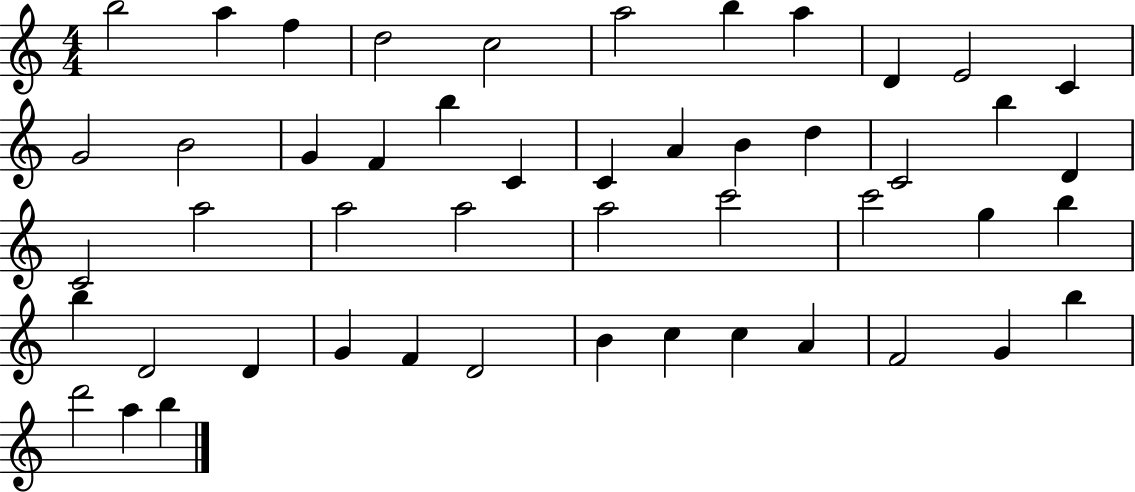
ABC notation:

X:1
T:
M:4/4
L:1/8
K:C
b4 a2 f2 | d4 c4 | a4 b2 a2 | D2 E4 C2 |
G4 B4 | G2 F2 b2 C2 | C2 A2 B2 d2 | C4 b2 D2 |
C4 a4 | a4 a4 | a4 c'4 | c'4 g2 b2 |
b2 D4 D2 | G2 F2 D4 | B2 c2 c2 A2 | F4 G2 b2 |
d'4 a2 b2 |]